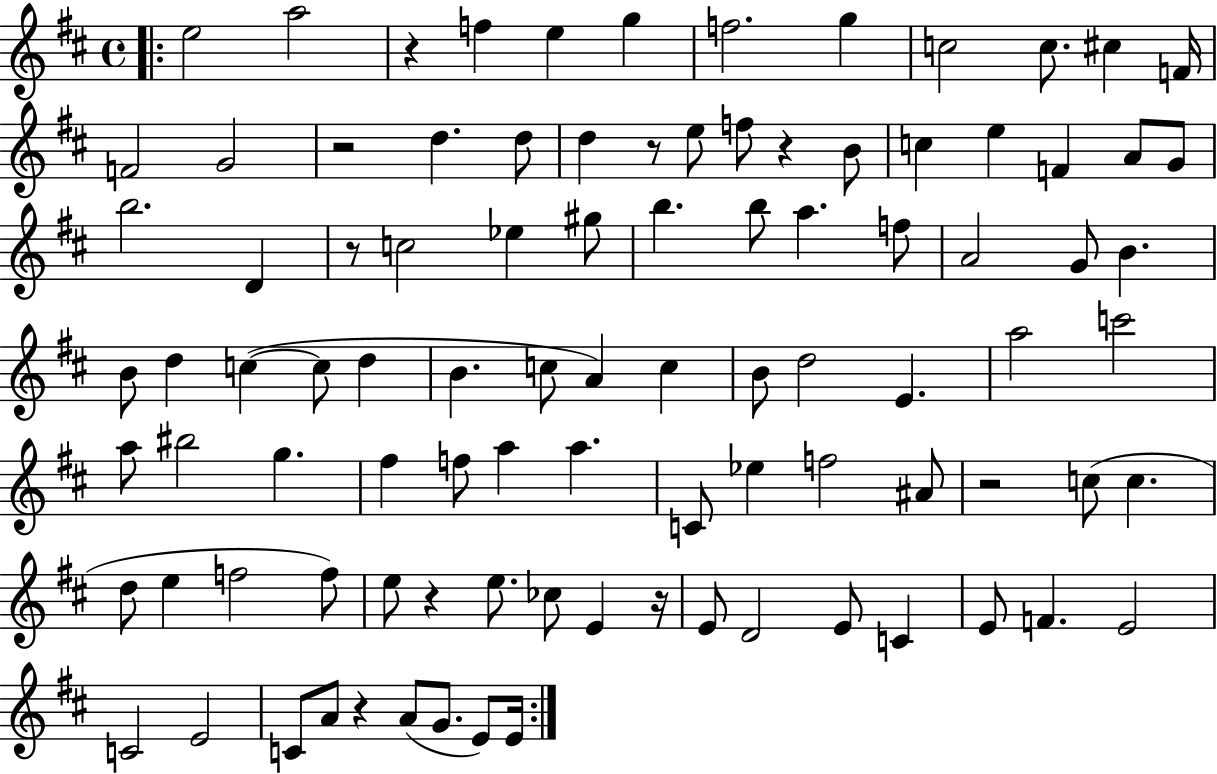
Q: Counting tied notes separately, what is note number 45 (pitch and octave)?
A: C5